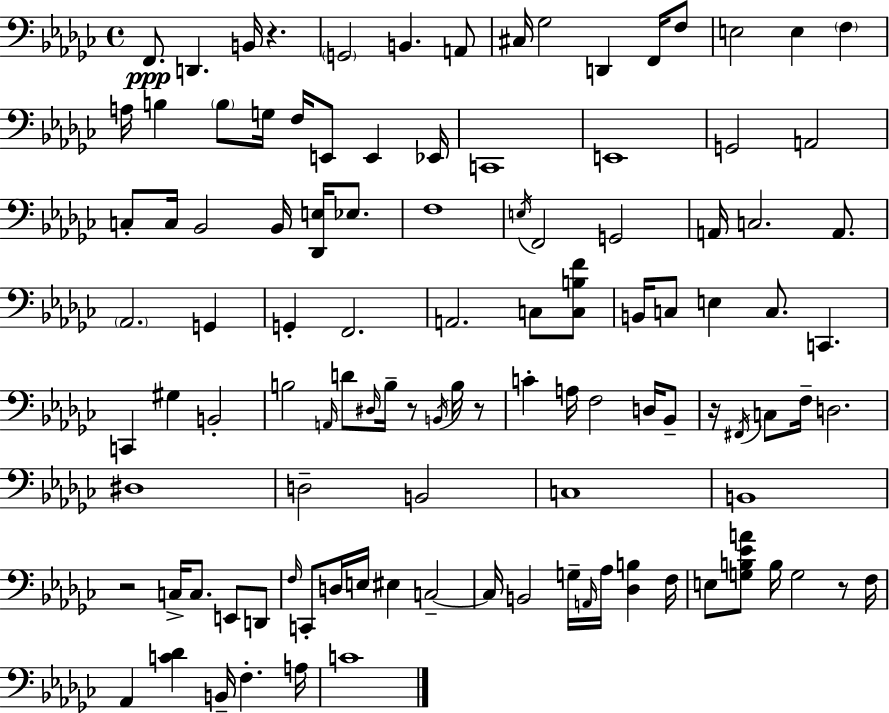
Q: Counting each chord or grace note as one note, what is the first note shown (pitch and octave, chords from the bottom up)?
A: F2